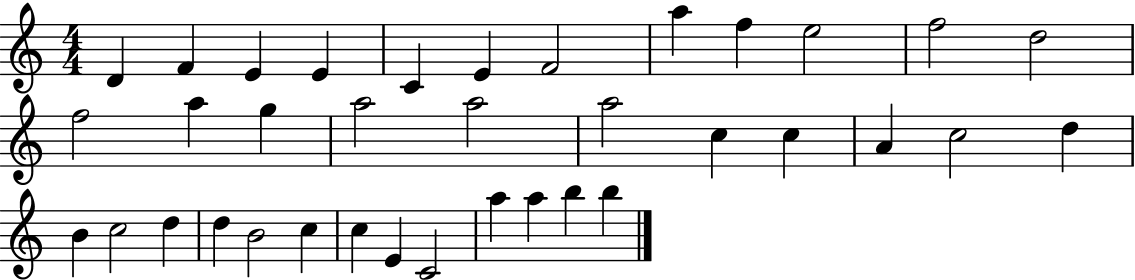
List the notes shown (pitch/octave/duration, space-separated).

D4/q F4/q E4/q E4/q C4/q E4/q F4/h A5/q F5/q E5/h F5/h D5/h F5/h A5/q G5/q A5/h A5/h A5/h C5/q C5/q A4/q C5/h D5/q B4/q C5/h D5/q D5/q B4/h C5/q C5/q E4/q C4/h A5/q A5/q B5/q B5/q